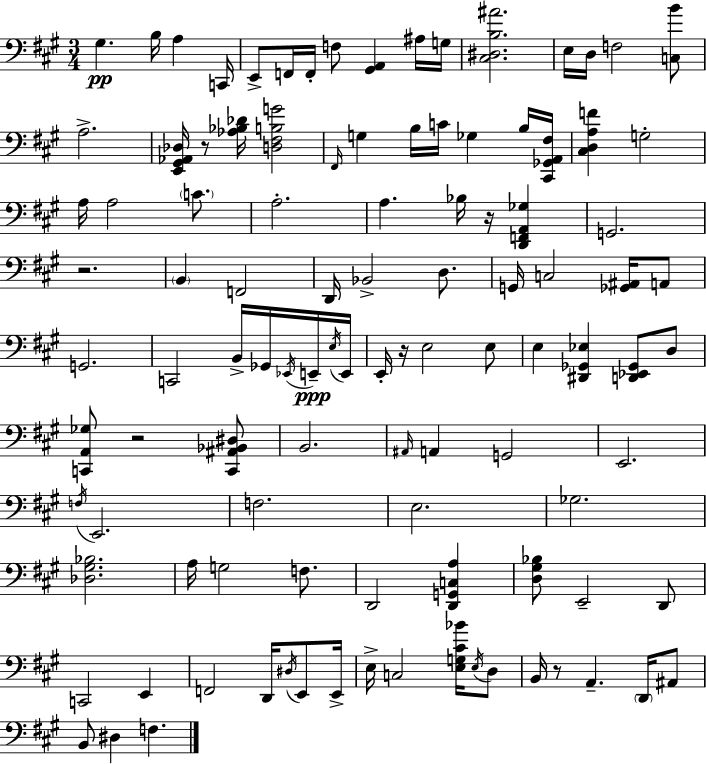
G#3/q. B3/s A3/q C2/s E2/e F2/s F2/s F3/e [G#2,A2]/q A#3/s G3/s [C#3,D#3,B3,A#4]/h. E3/s D3/s F3/h [C3,B4]/e A3/h. [E2,G#2,Ab2,Db3]/s R/e [Ab3,Bb3,Db4]/s [D3,F#3,B3,G4]/h {F#2/s} G3/q B3/s C4/s Gb3/q B3/s [C#2,Gb2,A2,F#3]/s [C#3,D3,A3,F4]/q G3/h A3/s A3/h C4/e. A3/h. A3/q. Bb3/s R/s [D2,F2,A2,Gb3]/q G2/h. R/h. B2/q F2/h D2/s Bb2/h D3/e. G2/s C3/h [Gb2,A#2]/s A2/e G2/h. C2/h B2/s Gb2/s {Eb2/s} E2/s {E3/s} E2/s E2/s R/s E3/h E3/e E3/q [D#2,Gb2,Eb3]/q [D2,Eb2,Gb2]/e D3/e [C2,A2,Gb3]/e R/h [C2,A#2,Bb2,D#3]/e B2/h. {A#2/s} A2/q G2/h E2/h. {F3/s} E2/h. F3/h. E3/h. Gb3/h. [Db3,G#3,Bb3]/h. A3/s G3/h F3/e. D2/h [D2,G2,C3,A3]/q [D3,G#3,Bb3]/e E2/h D2/e C2/h E2/q F2/h D2/s {D#3/s} E2/e E2/s E3/s C3/h [E3,G3,C#4,Bb4]/s {E3/s} D3/e B2/s R/e A2/q. D2/s A#2/e B2/e D#3/q F3/q.